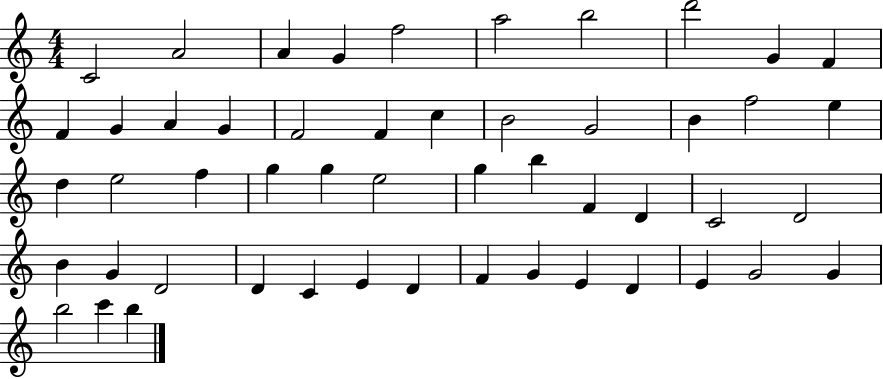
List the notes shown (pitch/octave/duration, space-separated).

C4/h A4/h A4/q G4/q F5/h A5/h B5/h D6/h G4/q F4/q F4/q G4/q A4/q G4/q F4/h F4/q C5/q B4/h G4/h B4/q F5/h E5/q D5/q E5/h F5/q G5/q G5/q E5/h G5/q B5/q F4/q D4/q C4/h D4/h B4/q G4/q D4/h D4/q C4/q E4/q D4/q F4/q G4/q E4/q D4/q E4/q G4/h G4/q B5/h C6/q B5/q